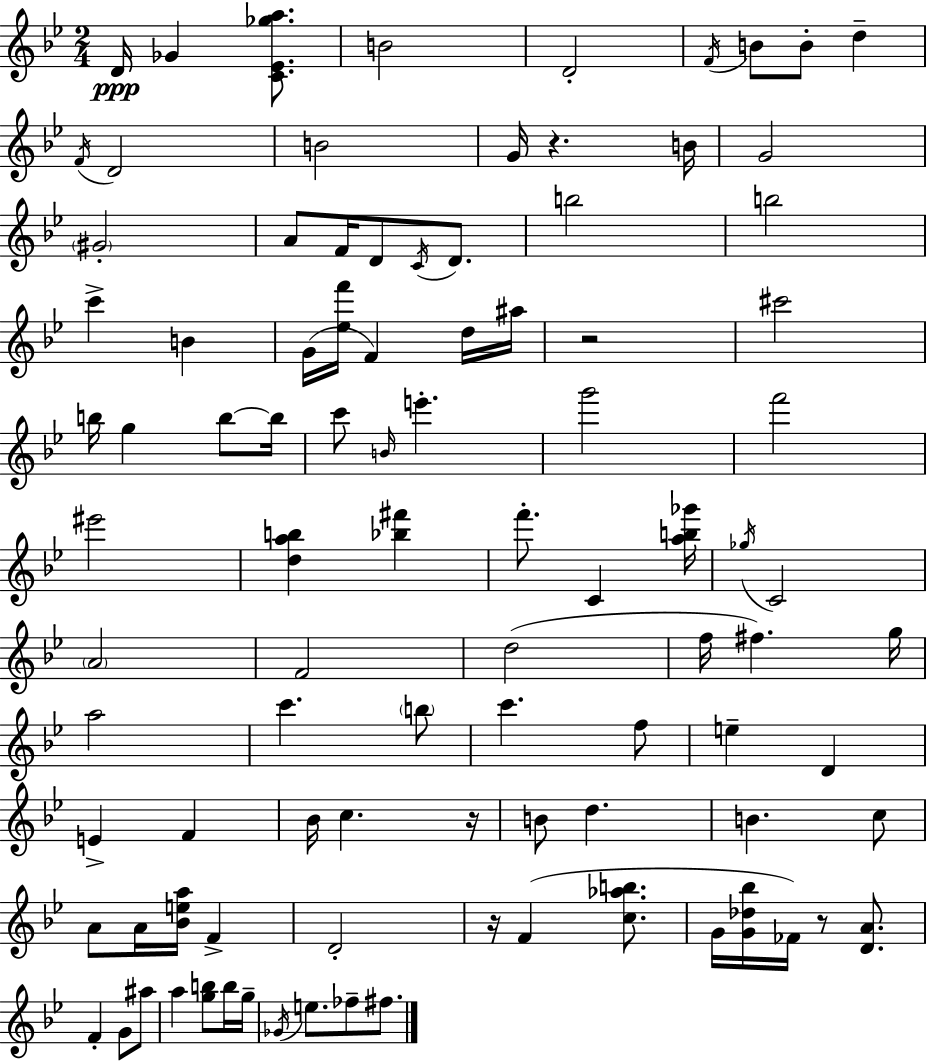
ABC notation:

X:1
T:
M:2/4
L:1/8
K:Bb
!ppp!D/2 _G2 [CE_ga]3/2 | =B4 | .D4 | {/F/2} =B .=B !tenuto!d2 |
{/F/2} D4 | =B4 | G/2 z3 =B/2 | G4 |
.^G4 | A F/2 D {/C/2} D3/2 | =b4 | =b4 |
!accent!c'2 =B2 | (G/2 [ef']/2 F2) d/2 ^a/2 | z4 | ^c'4 |
=b/2 g2 =b- =b/2 | c' {=B/2} .=e'3 | g'4 | f'4 |
^e'4 | [da=b]2 [_b^f']2 | .f'3/2 C2 [a=b_g']/2 | {/_g/2} C4 |
A4 | F4 | (d4 | f/2 ^f3) g/2 |
a4 | c'3 =b | c'3 f | !tenuto!=e2 D2 |
!accent!=E2 F2 | B/2 c3 z/2 | =B d3 | =B3 c |
A A/2 [B=ea]/2 !accent!F2 | .D4 | z/2 (F2 [c_a=b]3/2 | G/2 [G_db]/2 _F/2) z [=DA]3/2 |
.F2 G ^a | a2 [g=b] =b/2 !tenuto!g/2 | {/_G/2} =e3/2 !tenuto!_f ^f3/2 |]